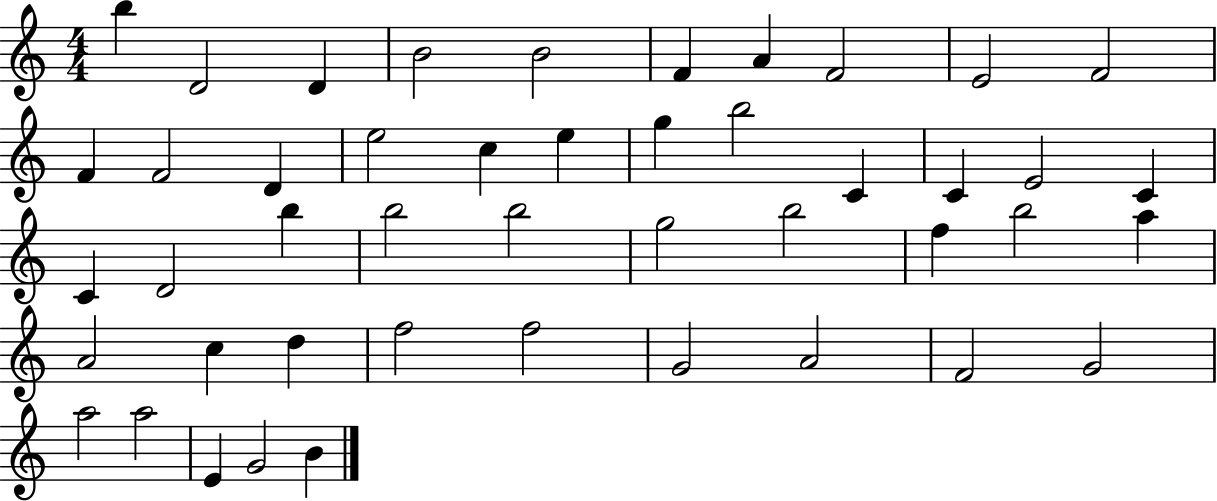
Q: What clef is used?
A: treble